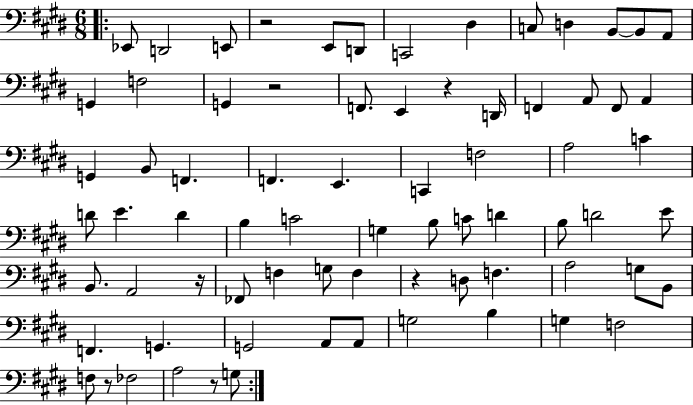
Eb2/e D2/h E2/e R/h E2/e D2/e C2/h D#3/q C3/e D3/q B2/e B2/e A2/e G2/q F3/h G2/q R/h F2/e. E2/q R/q D2/s F2/q A2/e F2/e A2/q G2/q B2/e F2/q. F2/q. E2/q. C2/q F3/h A3/h C4/q D4/e E4/q. D4/q B3/q C4/h G3/q B3/e C4/e D4/q B3/e D4/h E4/e B2/e. A2/h R/s Fb2/e F3/q G3/e F3/q R/q D3/e F3/q. A3/h G3/e B2/e F2/q. G2/q. G2/h A2/e A2/e G3/h B3/q G3/q F3/h F3/e R/e Fb3/h A3/h R/e G3/e